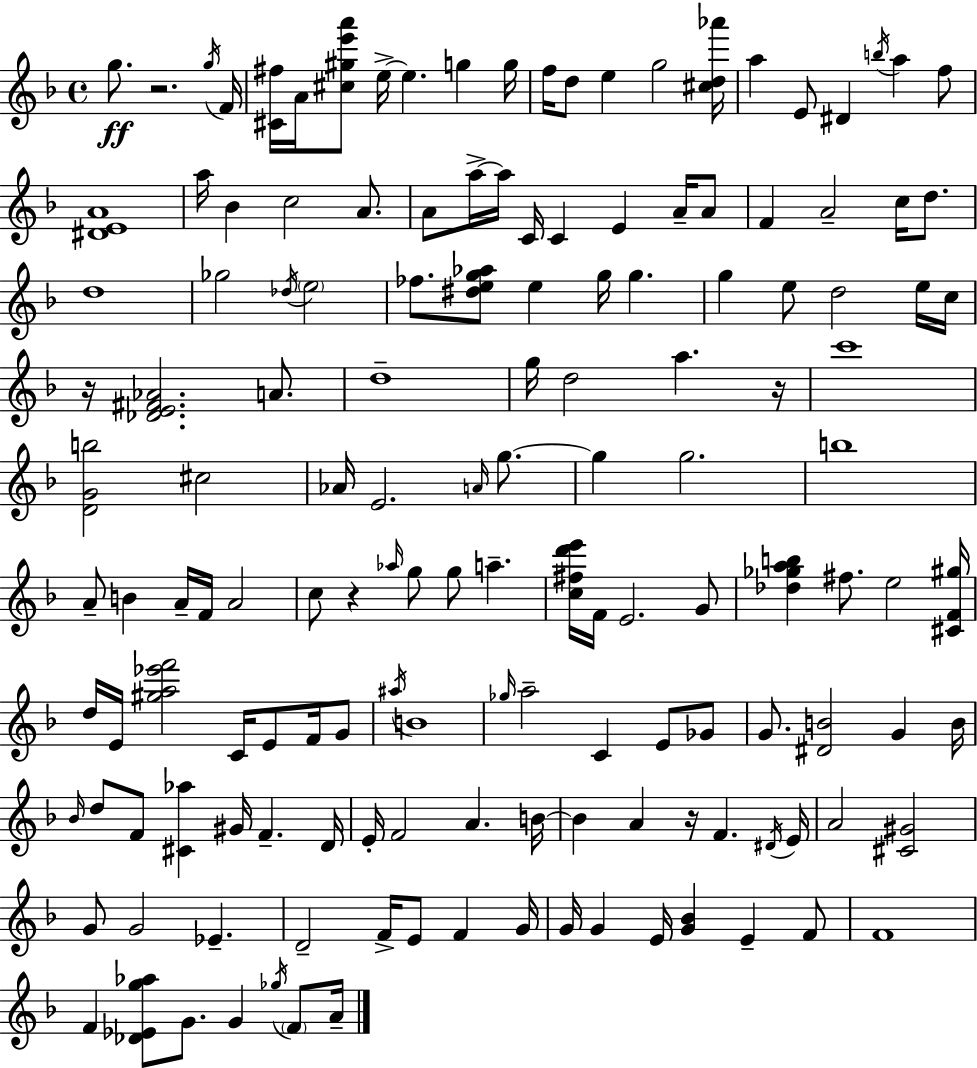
X:1
T:
M:C
L:1/8
K:F
!ff!g3/2 z6 {/g/2} F/2 | [^C^f]/2 A/2 [^c^ge'a'] !accent!e/2- e3 =g2 =g/2 | f/2 d e2 g4 [^cd_a']/2 | a2 E ^D2 {/=b/2} a2 f |
[^DEA]8 | a/2 B2 c4 A3/2 | A !accent!a/2- a/2 C/2 C2 E2 !tenuto!A/2 A | F2 !tenuto!A4 c/2 d3/2 |
d8 | _g4 {/_d/2} e4 | _f3/2 [^deg_a] e2 g/2 g3 | g2 e d4 e/2 c/2 |
z/2 [_DE^F_A]6 =A3/2 | !tenuto!d8 | g/2 d4 a3 z/2 | c'8 |
[DG=b]4 ^c4 | _A/2 E6 {=A/2} g3/2- | g2 g6 | =b8 |
!tenuto!A =B2 !tenuto!A/2 F/2 A4 | c z2 {_a/2} g g !tenuto!=a3 | [c^fd'e']/2 =F/2 E6 G | [_d_ga=b]2 ^f3/2 e4 [^C=F^g]/2 |
d/2 E/2 [^ga_e'f']4 C/2 =E F/2 =G | {/^a/2} =B8 | {_g/2} !tenuto!a4 C2 E _G | G3/2 [^D=B]4 G2 =B/2 |
{B/2} d F [^C_a]2 ^G/2 !tenuto!F3 D/2 | .E/2 F4 A3 =B/2- | =B2 A2 z/2 F3 {/^D/2} E/2 | A4 [^C^G]4 |
G G4 !tenuto!_E3 | !tenuto!D4 !accent!F/2 E F2 G/2 | G/2 G2 E/2 [GB]2 !tenuto!E2 F | F8 |
F2 [_D_Eg_a] G3/2 G2 {/_g/2} F !tenuto!=A/2 |]